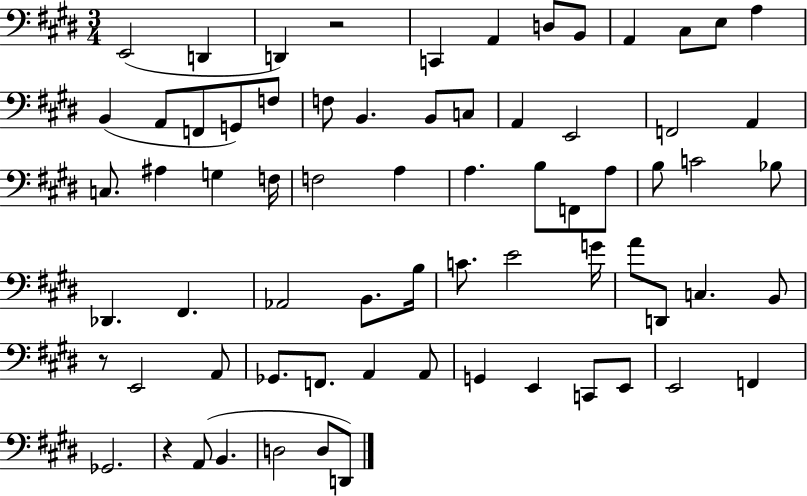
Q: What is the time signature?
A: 3/4